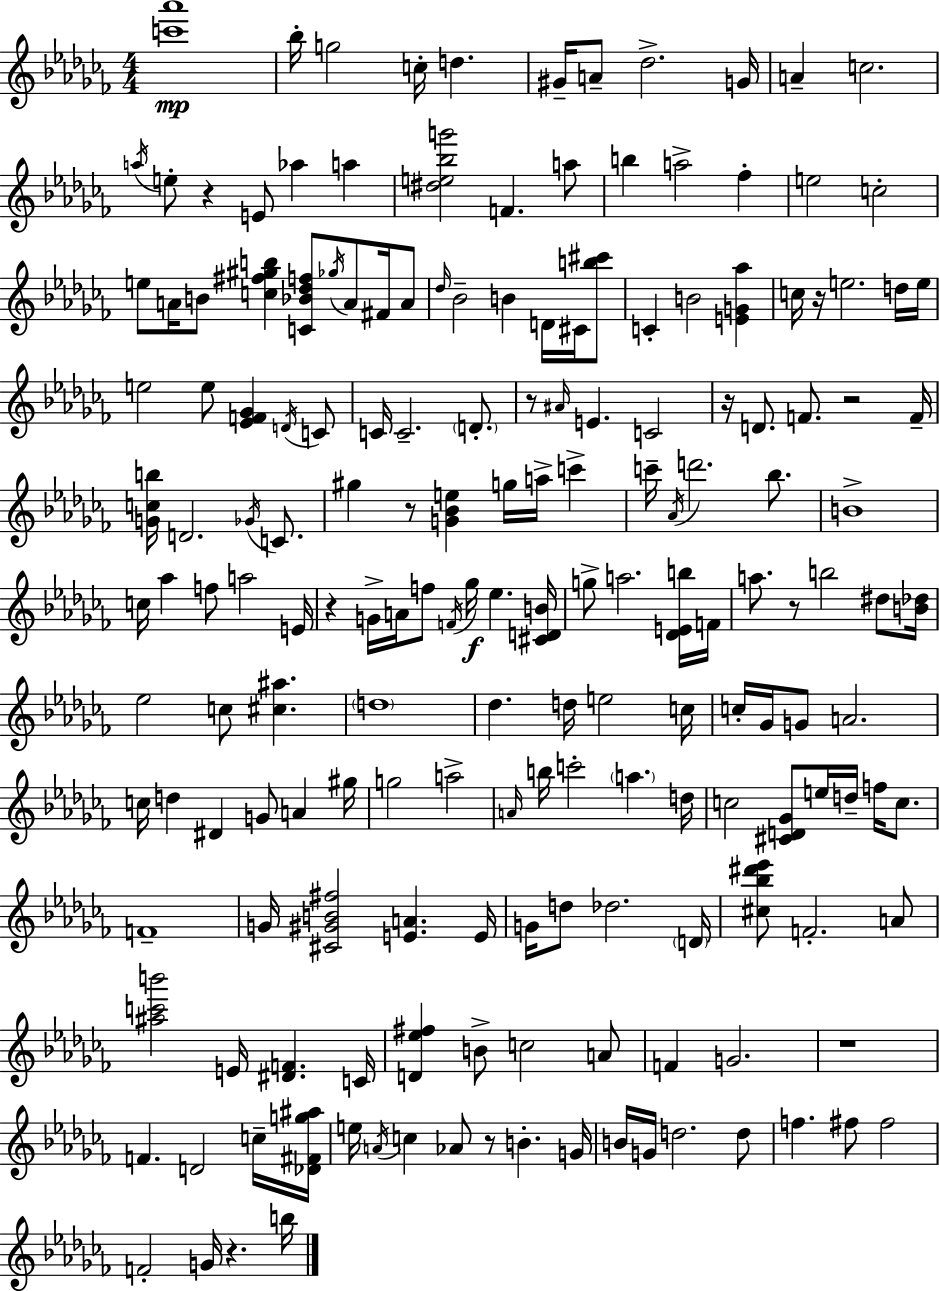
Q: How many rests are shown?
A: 11